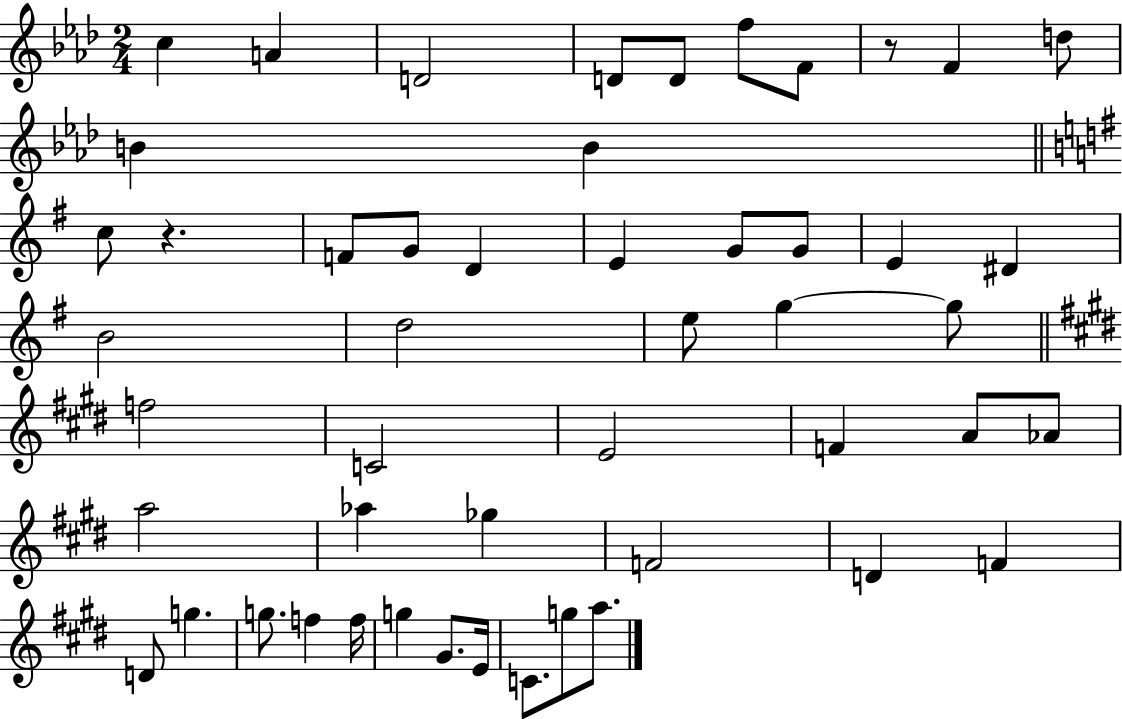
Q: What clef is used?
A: treble